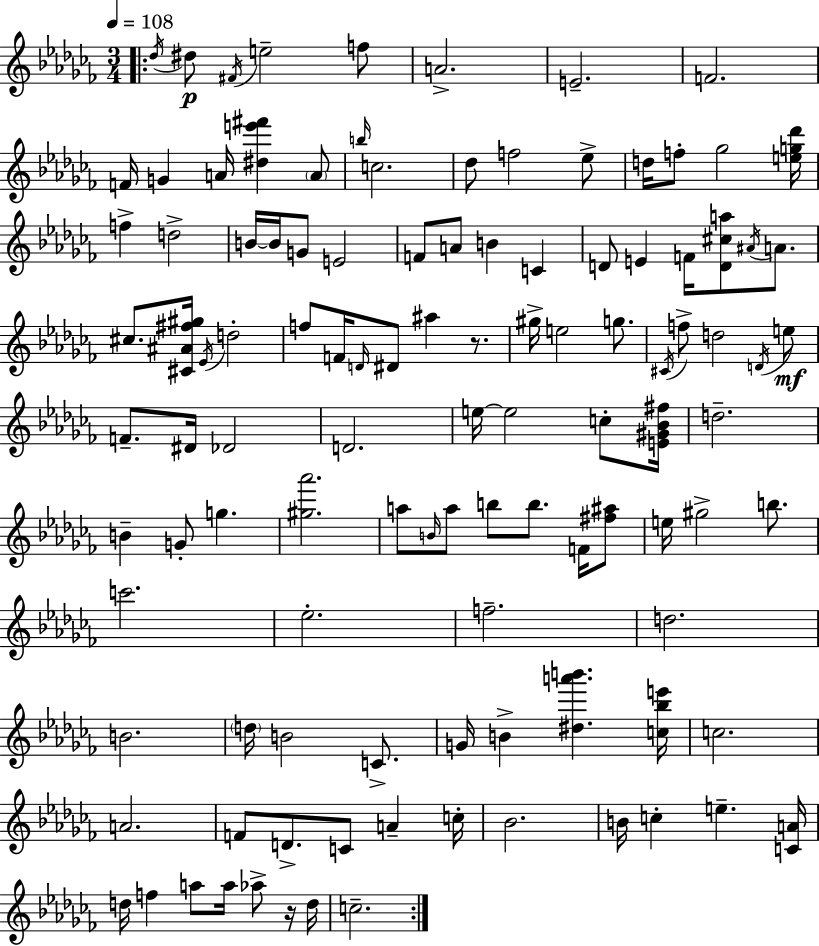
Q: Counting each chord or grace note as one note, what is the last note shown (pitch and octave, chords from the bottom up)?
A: C5